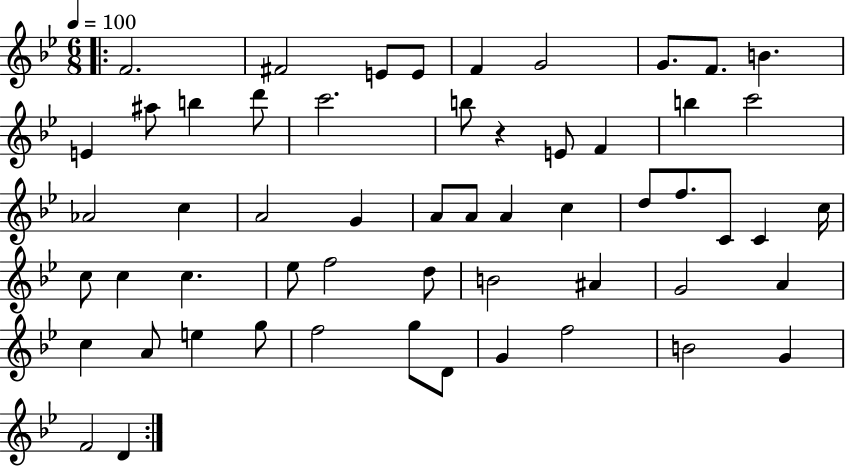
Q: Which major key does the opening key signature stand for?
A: Bb major